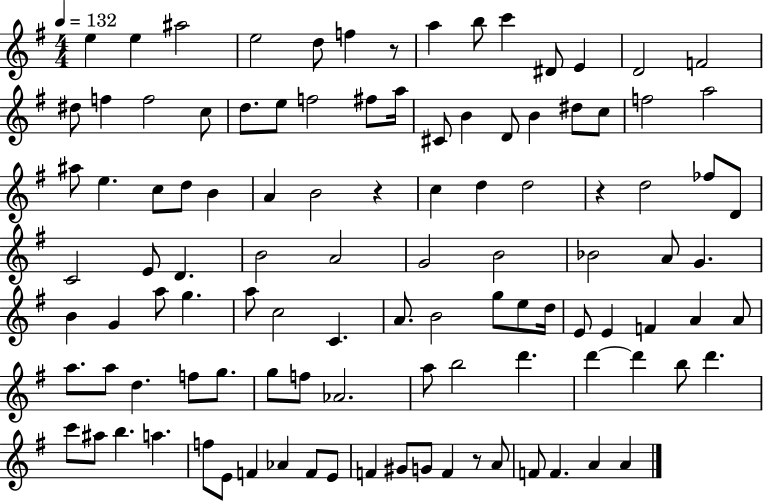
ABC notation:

X:1
T:
M:4/4
L:1/8
Q:1/4=132
K:G
e2 e2 ^a4 | e4 d =f2 z | a2 b c'2 ^D E2 | D4 =F4 |
^d =f2 =f4 c | d3/2 e =f4 ^f a/2 | ^C B2 D B2 ^d =c | =f4 a4 |
^a e3 c d B2 | A2 B4 z2 | c2 d2 d4 | z2 d4 _f D |
C4 E D3 | B4 A4 | G4 B4 | _B4 A G3 |
B2 G2 a g3 | a c4 C3 | A3/2 B4 g e d/2 | E E2 =F2 A2 A |
a3/2 a d3 =f g3/2 | g =f _A6 | a b4 d'3 | d'2- d'2 b d'3 |
c' ^a b3 =a3 | =f E =F2 _A2 =F E | =F2 ^G =G =F2 z A | =F =F3 A2 A2 |]